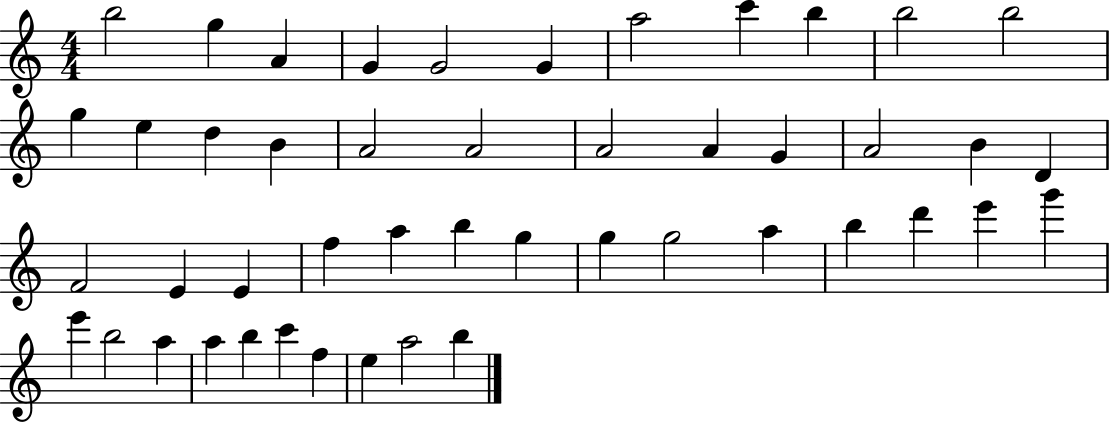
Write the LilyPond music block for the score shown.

{
  \clef treble
  \numericTimeSignature
  \time 4/4
  \key c \major
  b''2 g''4 a'4 | g'4 g'2 g'4 | a''2 c'''4 b''4 | b''2 b''2 | \break g''4 e''4 d''4 b'4 | a'2 a'2 | a'2 a'4 g'4 | a'2 b'4 d'4 | \break f'2 e'4 e'4 | f''4 a''4 b''4 g''4 | g''4 g''2 a''4 | b''4 d'''4 e'''4 g'''4 | \break e'''4 b''2 a''4 | a''4 b''4 c'''4 f''4 | e''4 a''2 b''4 | \bar "|."
}